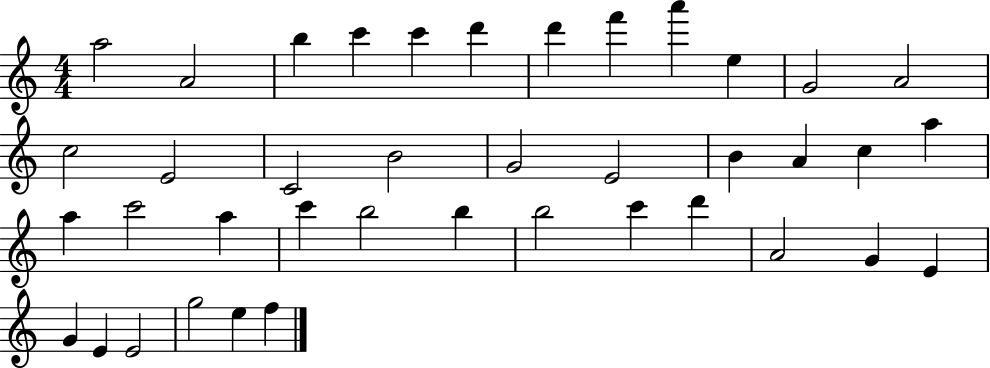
A5/h A4/h B5/q C6/q C6/q D6/q D6/q F6/q A6/q E5/q G4/h A4/h C5/h E4/h C4/h B4/h G4/h E4/h B4/q A4/q C5/q A5/q A5/q C6/h A5/q C6/q B5/h B5/q B5/h C6/q D6/q A4/h G4/q E4/q G4/q E4/q E4/h G5/h E5/q F5/q